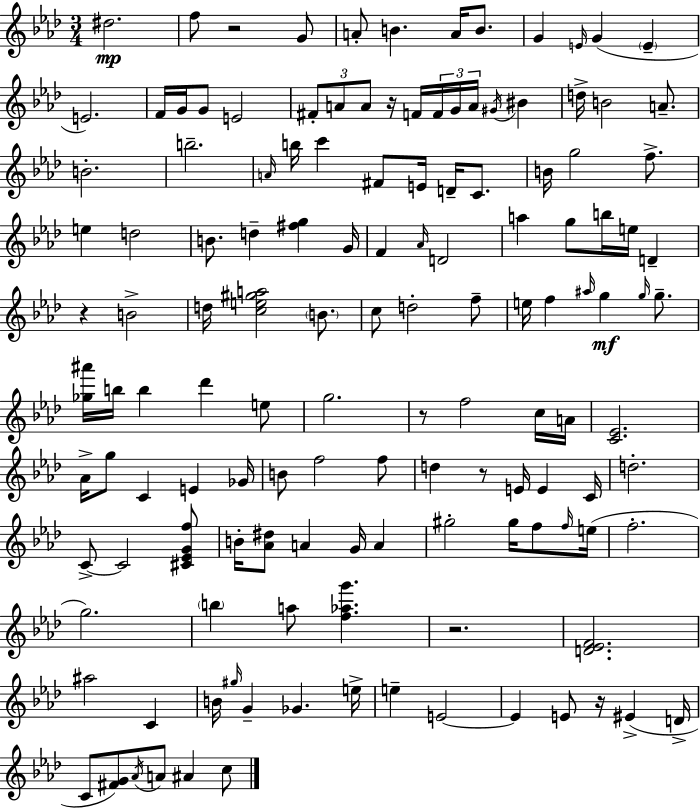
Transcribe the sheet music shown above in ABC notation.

X:1
T:
M:3/4
L:1/8
K:Fm
!mp!^d6 | f z4 G | .=A =B3 =A/2 =B3/2 | G2 {=E/2} (G2 !tenuto!=E2 |
=E6) | F/2 G/2 G =E4 | (3.^F =A =A z/2 =F/2 (3=F/2 G/2 =A/2 {/^G/2} ^B2 | !accent!=d/2 =B4 !tenuto!=A3/2 |
.=B6 | !tenuto!=b6 | {=A/2} =b/2 c'2 ^F =E/2 !tenuto!=D/2 C3/2 | =B/2 g4 !accent!f3/2 |
=e2 =d4 | =B3/2 !tenuto!=d2 [^fg]2 G/2 | F2 {A/2} =D4 | =a2 g =b/2 =e/2 !tenuto!=D2 |
z2 !accent!=B4 | =d/2 [c=e^g=a]4 =B3/2 | c .=d4 !tenuto!f | =e/2 f2 {^a/2} !mf!g2 {g/2} !tenuto!g3/2 |
[_g^a']/2 =b/2 =b2 d'2 =e | g6 | z f4 c/2 =A/2 | [CE]6 |
!accent!A/2 g C2 =E2 _G/2 | =B f4 f | =d2 z =E/2 =E2 C/2 | .=d6 |
!accent!C- C4 [^CEGf] | .=B/2 [A^d] =A2 G/2 =A2 | .^g4 ^g/2 f {f/2} (=e/2 | .f6 |
g6) | =b2 =a [f_ag']3 | z6 | [=DEF]6 |
^a4 C2 | =B/2 {^g/2} !tenuto!=G2 _G3 !accent!=e/2 | !tenuto!=e2 =E4- | =E2 =E z/2 (!accent!^E2 !accent!=D/2 |
C [^FG]) {/A/2} =A ^A2 c |]